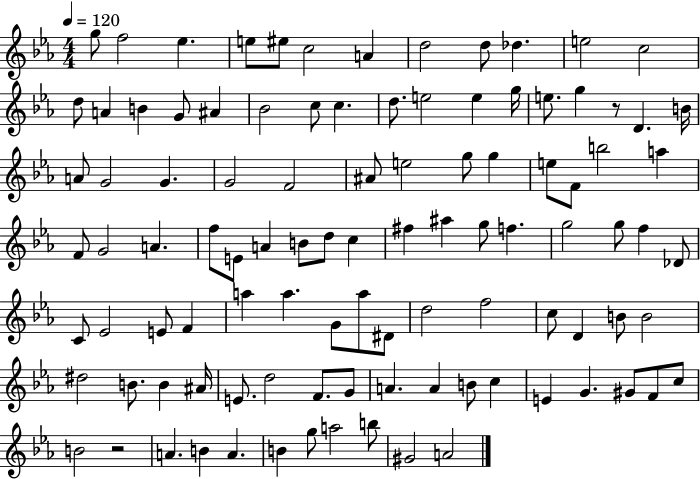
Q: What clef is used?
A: treble